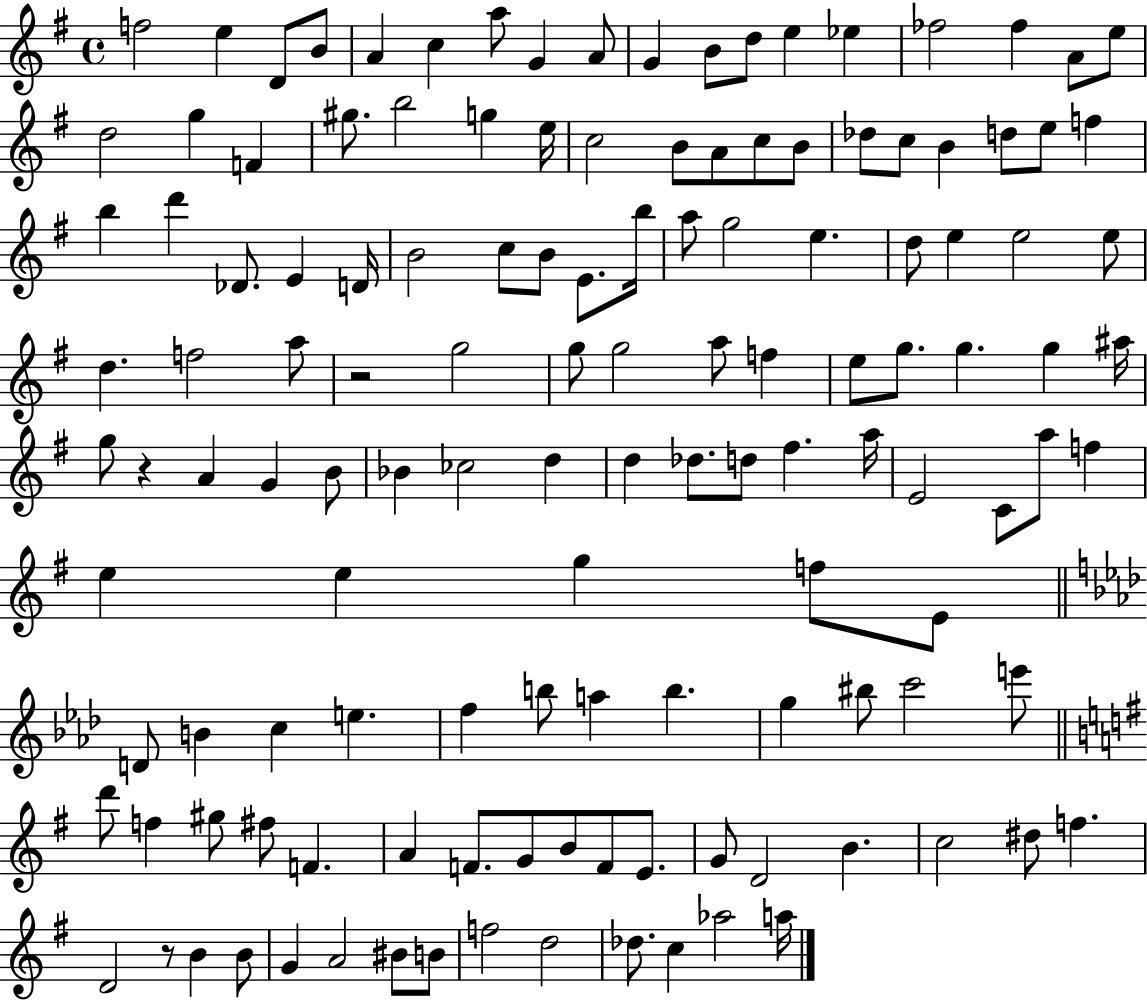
F5/h E5/q D4/e B4/e A4/q C5/q A5/e G4/q A4/e G4/q B4/e D5/e E5/q Eb5/q Fb5/h Fb5/q A4/e E5/e D5/h G5/q F4/q G#5/e. B5/h G5/q E5/s C5/h B4/e A4/e C5/e B4/e Db5/e C5/e B4/q D5/e E5/e F5/q B5/q D6/q Db4/e. E4/q D4/s B4/h C5/e B4/e E4/e. B5/s A5/e G5/h E5/q. D5/e E5/q E5/h E5/e D5/q. F5/h A5/e R/h G5/h G5/e G5/h A5/e F5/q E5/e G5/e. G5/q. G5/q A#5/s G5/e R/q A4/q G4/q B4/e Bb4/q Cb5/h D5/q D5/q Db5/e. D5/e F#5/q. A5/s E4/h C4/e A5/e F5/q E5/q E5/q G5/q F5/e E4/e D4/e B4/q C5/q E5/q. F5/q B5/e A5/q B5/q. G5/q B#5/e C6/h E6/e D6/e F5/q G#5/e F#5/e F4/q. A4/q F4/e. G4/e B4/e F4/e E4/e. G4/e D4/h B4/q. C5/h D#5/e F5/q. D4/h R/e B4/q B4/e G4/q A4/h B#4/e B4/e F5/h D5/h Db5/e. C5/q Ab5/h A5/s